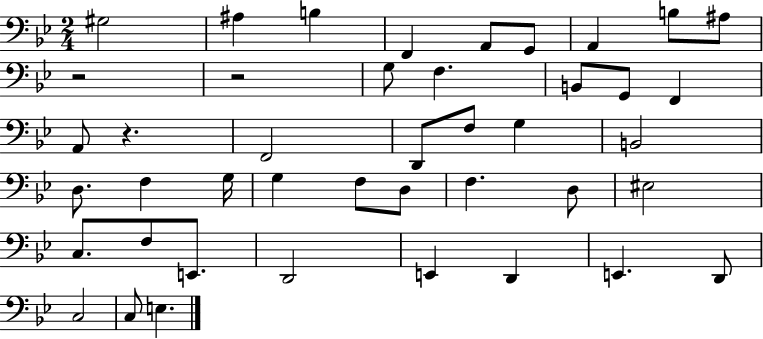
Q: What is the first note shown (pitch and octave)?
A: G#3